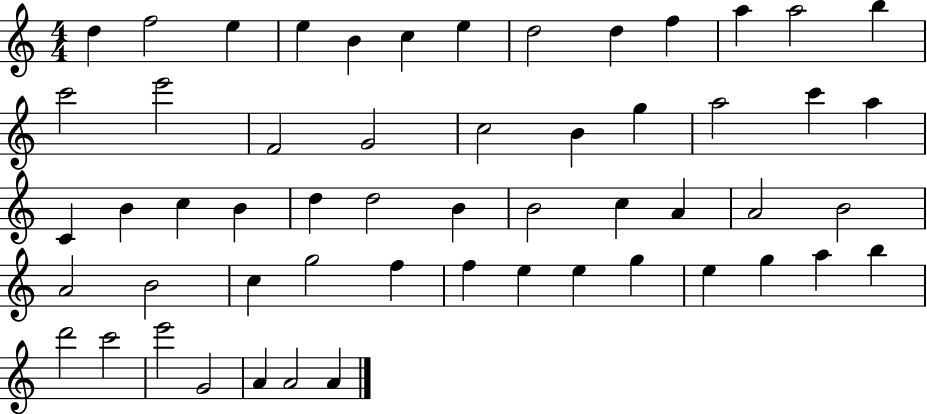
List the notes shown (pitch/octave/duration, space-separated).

D5/q F5/h E5/q E5/q B4/q C5/q E5/q D5/h D5/q F5/q A5/q A5/h B5/q C6/h E6/h F4/h G4/h C5/h B4/q G5/q A5/h C6/q A5/q C4/q B4/q C5/q B4/q D5/q D5/h B4/q B4/h C5/q A4/q A4/h B4/h A4/h B4/h C5/q G5/h F5/q F5/q E5/q E5/q G5/q E5/q G5/q A5/q B5/q D6/h C6/h E6/h G4/h A4/q A4/h A4/q